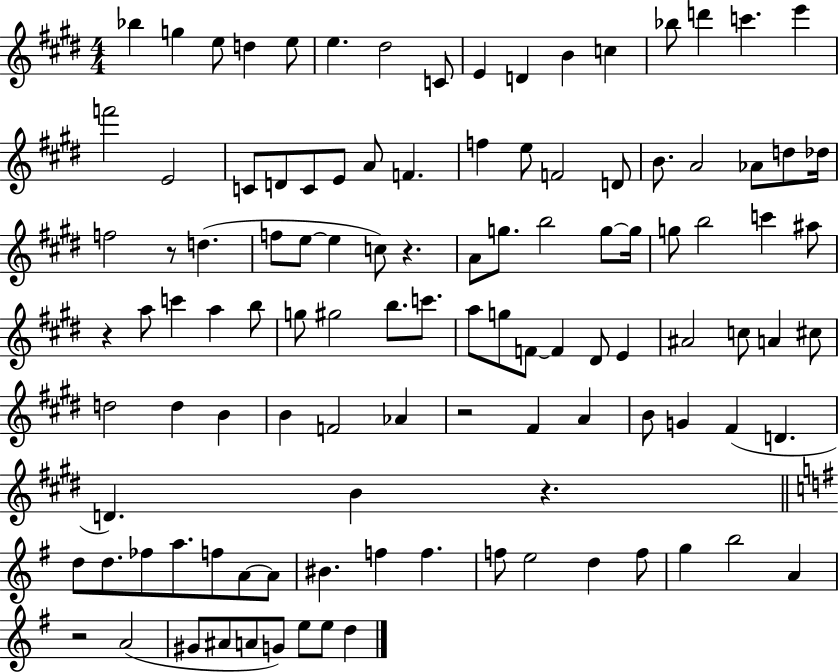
Bb5/q G5/q E5/e D5/q E5/e E5/q. D#5/h C4/e E4/q D4/q B4/q C5/q Bb5/e D6/q C6/q. E6/q F6/h E4/h C4/e D4/e C4/e E4/e A4/e F4/q. F5/q E5/e F4/h D4/e B4/e. A4/h Ab4/e D5/e Db5/s F5/h R/e D5/q. F5/e E5/e E5/q C5/e R/q. A4/e G5/e. B5/h G5/e G5/s G5/e B5/h C6/q A#5/e R/q A5/e C6/q A5/q B5/e G5/e G#5/h B5/e. C6/e. A5/e G5/e F4/e F4/q D#4/e E4/q A#4/h C5/e A4/q C#5/e D5/h D5/q B4/q B4/q F4/h Ab4/q R/h F#4/q A4/q B4/e G4/q F#4/q D4/q. D4/q. B4/q R/q. D5/e D5/e. Fb5/e A5/e. F5/e A4/e A4/e B#4/q. F5/q F5/q. F5/e E5/h D5/q F5/e G5/q B5/h A4/q R/h A4/h G#4/e A#4/e A4/e G4/e E5/e E5/e D5/q